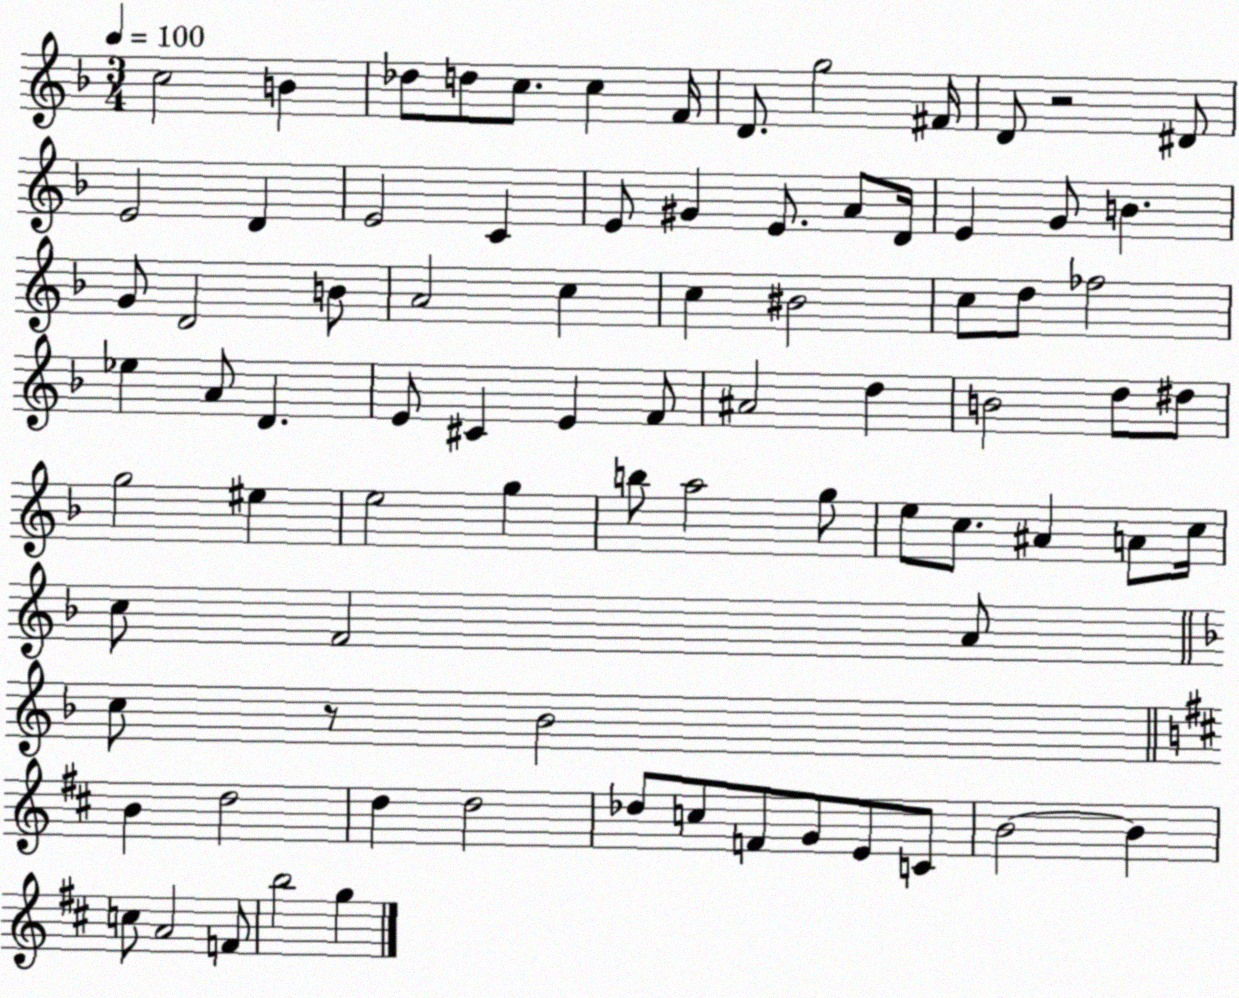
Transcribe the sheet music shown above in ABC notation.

X:1
T:
M:3/4
L:1/8
Q:1/4=100
K:F
c4 =B2 | _d =d c3/2 c2 F/2 | D3/2 g4 ^F/2 | D z4 ^D |
E4 D2 | E4 C2 | E ^G2 E3/2 A D/2 | E2 G =B3 |
G D4 =B | A4 c2 | c2 ^B4 | c d _f4 |
_e2 A D3 | E ^C2 E2 F | ^A4 d2 | =B4 d ^d |
g4 ^e2 | e4 g2 | =b a4 g | e c3/2 ^A2 =A c/2 |
c F4 A ||
K:F
c z B4 ||
K:Bm
B2 d4 | d2 d4 | _d =c =F G E =C | B4- B2 |
=c A4 =F | b4 g2 |]